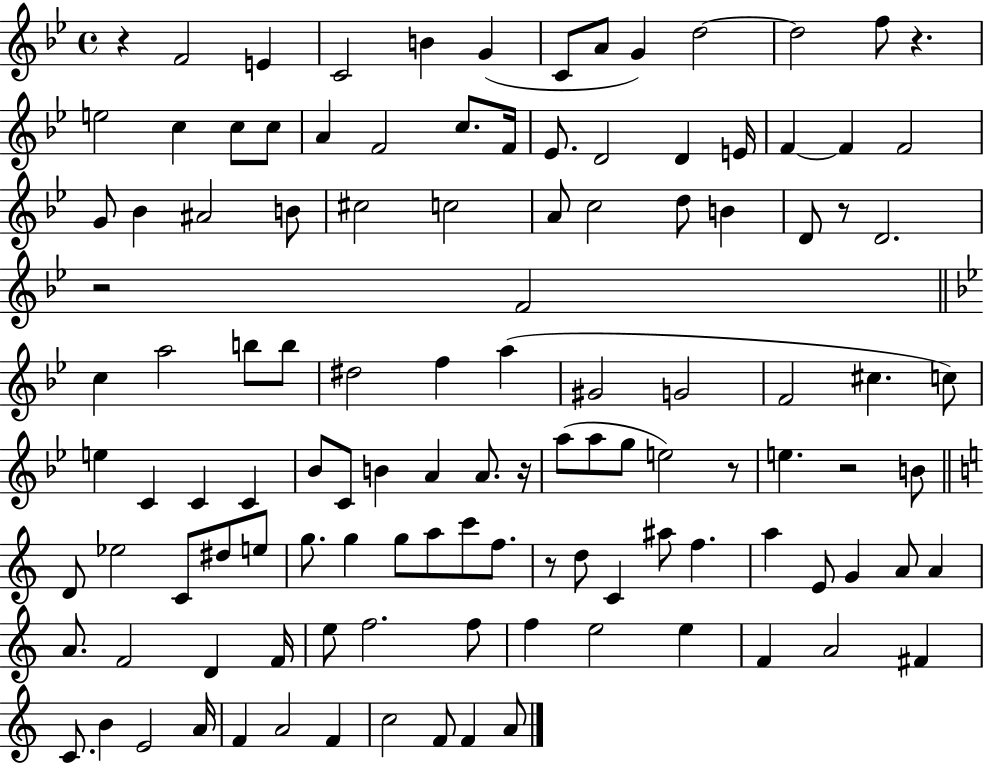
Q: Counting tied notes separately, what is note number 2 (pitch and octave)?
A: E4